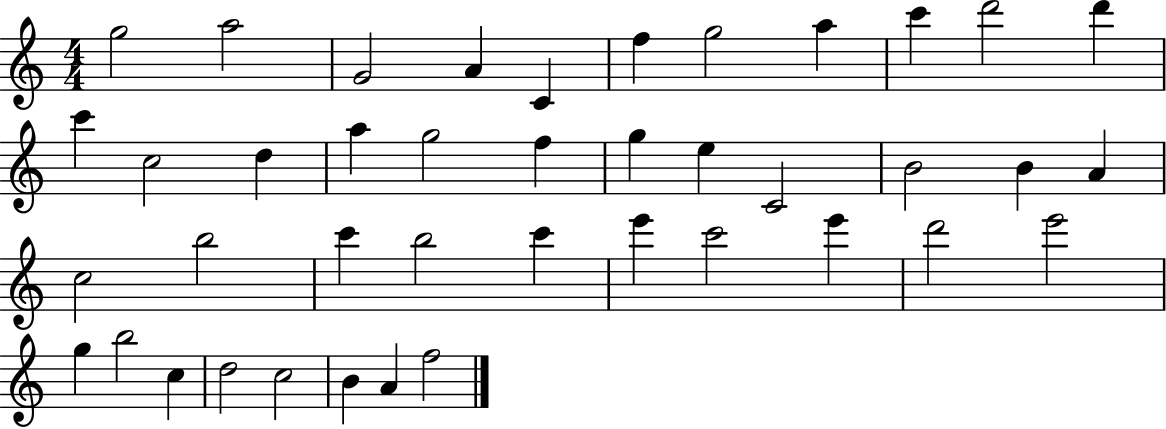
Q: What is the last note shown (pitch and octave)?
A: F5